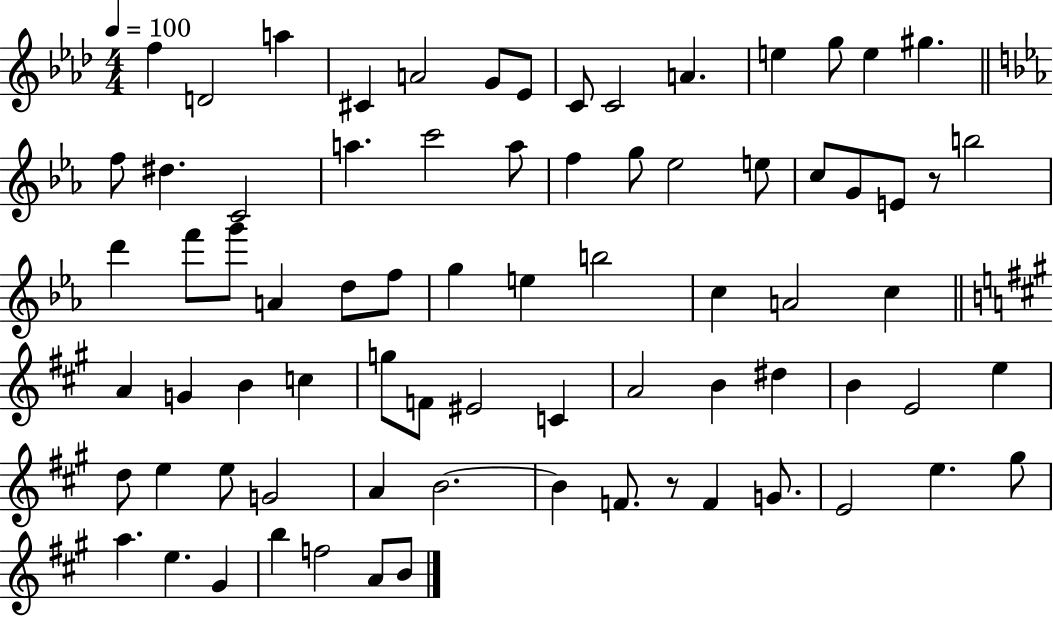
{
  \clef treble
  \numericTimeSignature
  \time 4/4
  \key aes \major
  \tempo 4 = 100
  f''4 d'2 a''4 | cis'4 a'2 g'8 ees'8 | c'8 c'2 a'4. | e''4 g''8 e''4 gis''4. | \break \bar "||" \break \key ees \major f''8 dis''4. c'2 | a''4. c'''2 a''8 | f''4 g''8 ees''2 e''8 | c''8 g'8 e'8 r8 b''2 | \break d'''4 f'''8 g'''8 a'4 d''8 f''8 | g''4 e''4 b''2 | c''4 a'2 c''4 | \bar "||" \break \key a \major a'4 g'4 b'4 c''4 | g''8 f'8 eis'2 c'4 | a'2 b'4 dis''4 | b'4 e'2 e''4 | \break d''8 e''4 e''8 g'2 | a'4 b'2.~ | b'4 f'8. r8 f'4 g'8. | e'2 e''4. gis''8 | \break a''4. e''4. gis'4 | b''4 f''2 a'8 b'8 | \bar "|."
}